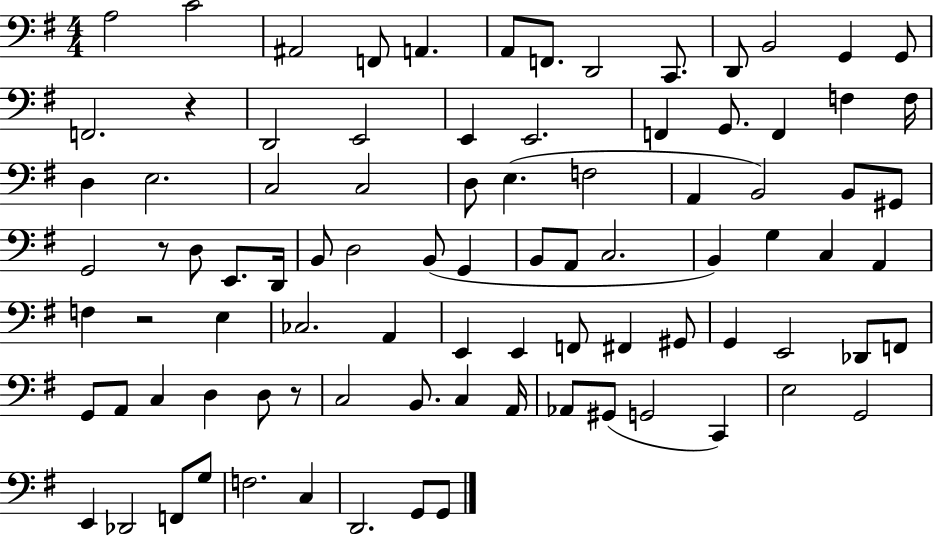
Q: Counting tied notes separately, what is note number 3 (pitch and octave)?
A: A#2